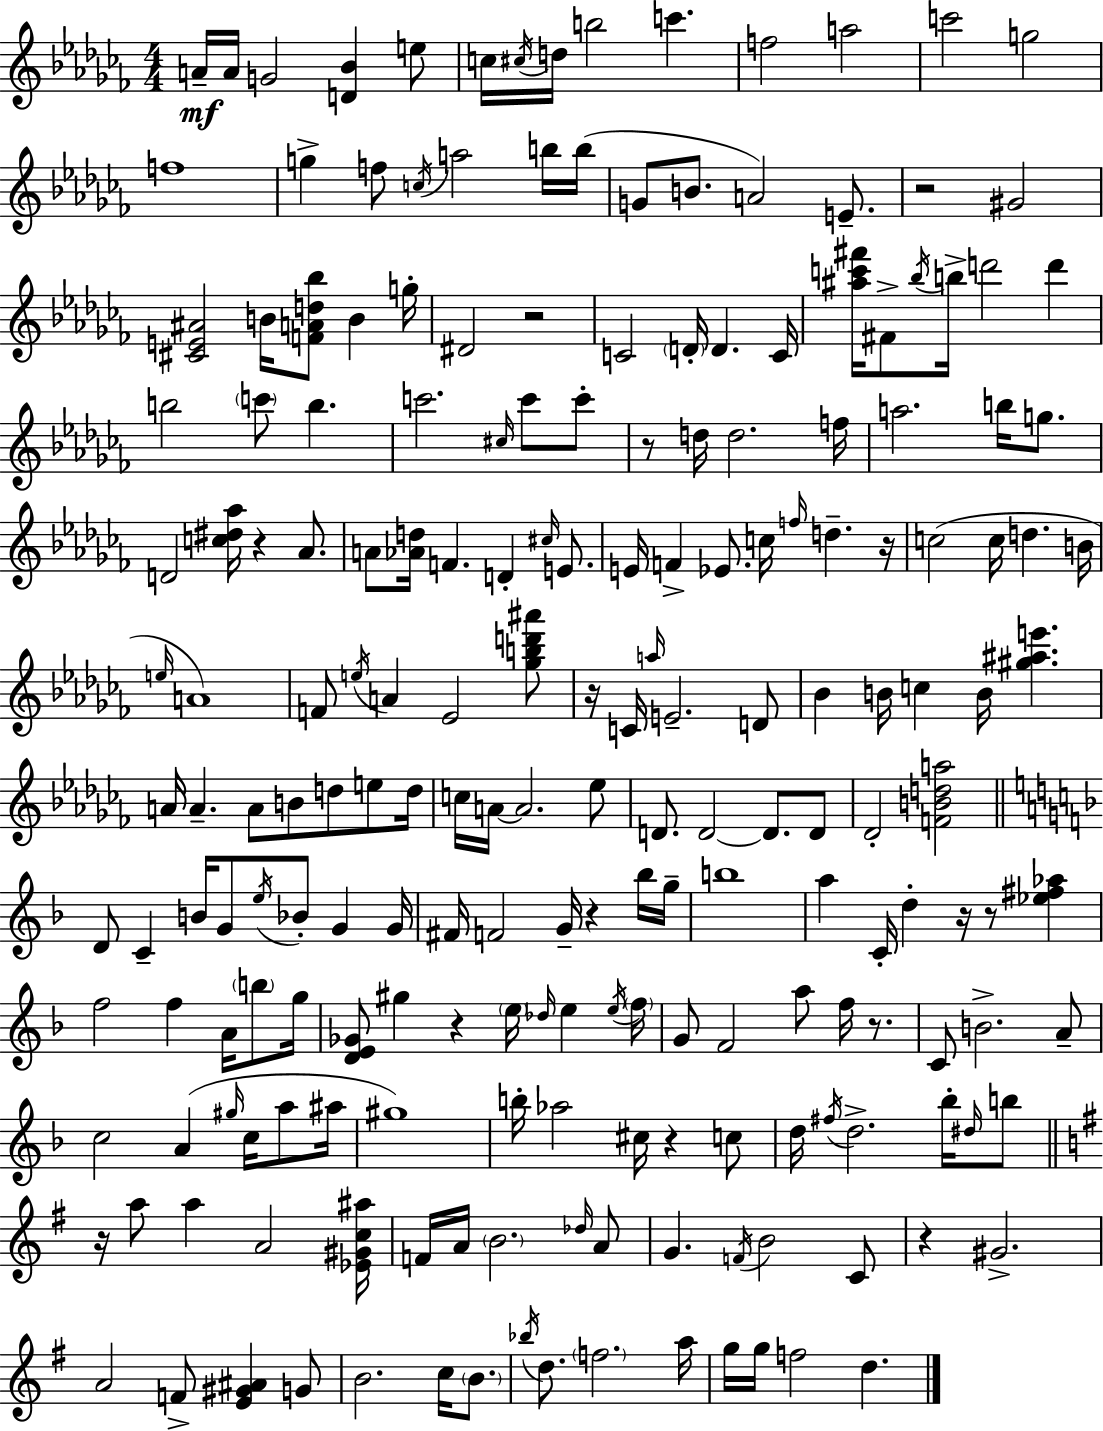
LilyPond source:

{
  \clef treble
  \numericTimeSignature
  \time 4/4
  \key aes \minor
  a'16--\mf a'16 g'2 <d' bes'>4 e''8 | c''16 \acciaccatura { cis''16 } d''16 b''2 c'''4. | f''2 a''2 | c'''2 g''2 | \break f''1 | g''4-> f''8 \acciaccatura { c''16 } a''2 b''16 b''16( | g'8 b'8. a'2) e'8.-- | r2 gis'2 | \break <cis' e' ais'>2 b'16 <f' a' d'' bes''>8 b'4 g''16-. | dis'2 r2 | c'2 \parenthesize d'16-. d'4. c'16 | <ais'' c''' fis'''>16 fis'8-> \acciaccatura { bes''16 } b''16-> d'''2 d'''4 | \break b''2 \parenthesize c'''8 b''4. | c'''2. \grace { cis''16 } c'''8 c'''8-. | r8 d''16 d''2. f''16 | a''2. b''16 g''8. | \break d'2 <c'' dis'' aes''>16 r4 aes'8. | a'8 <aes' d''>16 f'4. d'4-. \grace { cis''16 } e'8. | e'16 f'4-> ees'8. c''16 \grace { f''16 } d''4.-- r16 | c''2( c''16 d''4. b'16 | \break \grace { e''16 } a'1) | f'8 \acciaccatura { e''16 } a'4 ees'2 <ges'' b'' d''' ais'''>8 | r16 c'16 \grace { a''16 } e'2.-- d'8 | bes'4 b'16 c''4 b'16 <gis'' ais'' e'''>4. | \break a'16 a'4.-- a'8 b'8 d''8 e''8 d''16 | c''16 a'16~ a'2. ees''8 | d'8. d'2~ d'8. d'8 | des'2-. <f' b' d'' a''>2 | \break \bar "||" \break \key d \minor d'8 c'4-- b'16 g'8 \acciaccatura { e''16 } bes'8-. g'4 g'16 | fis'16 f'2 g'16-- r4 bes''16 g''16-- | b''1 | a''4 c'16-. d''4-. r16 r8 <ees'' fis'' aes''>4 | \break f''2 f''4 a'16 \parenthesize b''8 g''16 | <d' e' ges'>8 gis''4 r4 \parenthesize e''16 \grace { des''16 } e''4 \acciaccatura { e''16 } \parenthesize f''16 | g'8 f'2 a''8 f''16 r8. | c'8 b'2.-> a'8-- | \break c''2 a'4( \grace { gis''16 } c''16 a''8 ais''16 | gis''1) | b''16-. aes''2 cis''16 r4 c''8 | d''16 \acciaccatura { fis''16 } d''2.-> bes''16-. \grace { dis''16 } b''8 | \break \bar "||" \break \key g \major r16 a''8 a''4 a'2 <ees' gis' c'' ais''>16 | f'16 a'16 \parenthesize b'2. \grace { des''16 } a'8 | g'4. \acciaccatura { f'16 } b'2 c'8 | r4 gis'2.-> | \break a'2 f'8-> <e' gis' ais'>4 g'8 | b'2. c''16 \parenthesize b'8. | \acciaccatura { bes''16 } d''8. \parenthesize f''2. a''16 | g''16 g''16 f''2 d''4. | \break \bar "|."
}